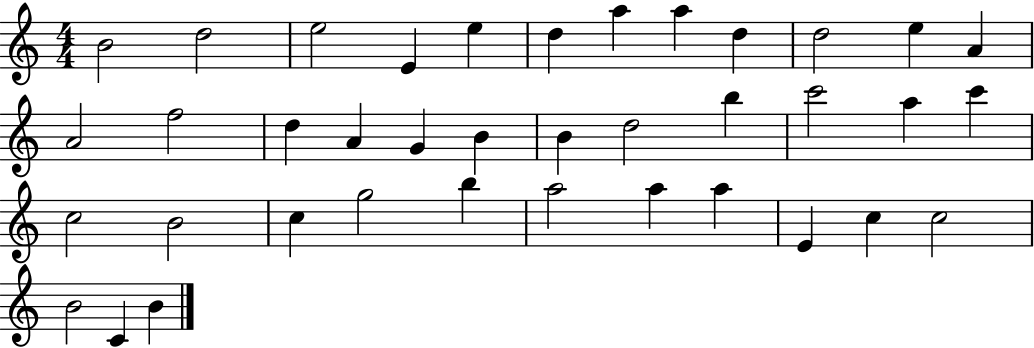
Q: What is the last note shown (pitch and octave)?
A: B4